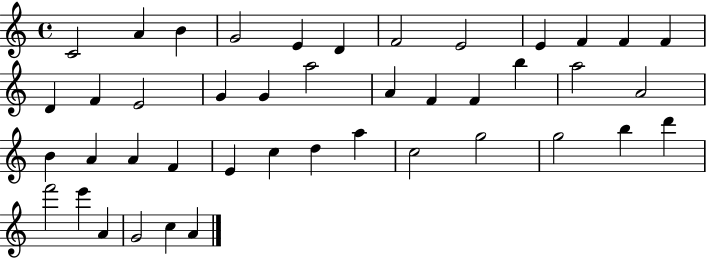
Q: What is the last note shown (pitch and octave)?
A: A4